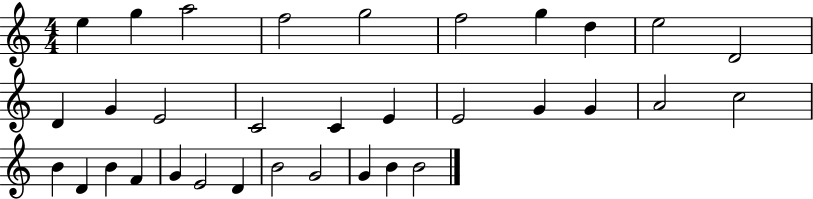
{
  \clef treble
  \numericTimeSignature
  \time 4/4
  \key c \major
  e''4 g''4 a''2 | f''2 g''2 | f''2 g''4 d''4 | e''2 d'2 | \break d'4 g'4 e'2 | c'2 c'4 e'4 | e'2 g'4 g'4 | a'2 c''2 | \break b'4 d'4 b'4 f'4 | g'4 e'2 d'4 | b'2 g'2 | g'4 b'4 b'2 | \break \bar "|."
}